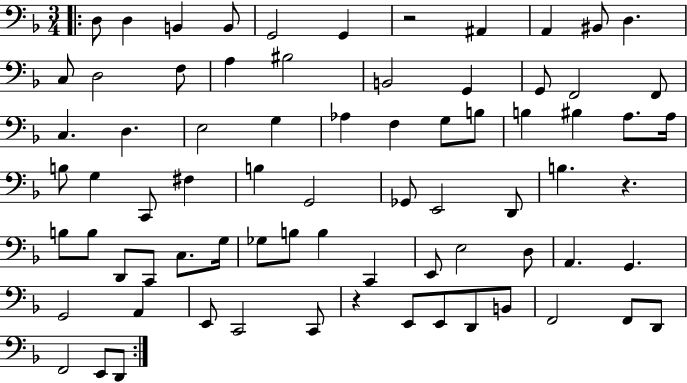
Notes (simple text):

D3/e D3/q B2/q B2/e G2/h G2/q R/h A#2/q A2/q B#2/e D3/q. C3/e D3/h F3/e A3/q B#3/h B2/h G2/q G2/e F2/h F2/e C3/q. D3/q. E3/h G3/q Ab3/q F3/q G3/e B3/e B3/q B#3/q A3/e. A3/s B3/e G3/q C2/e F#3/q B3/q G2/h Gb2/e E2/h D2/e B3/q. R/q. B3/e B3/e D2/e C2/e C3/e. G3/s Gb3/e B3/e B3/q C2/q E2/e E3/h D3/e A2/q. G2/q. G2/h A2/q E2/e C2/h C2/e R/q E2/e E2/e D2/e B2/e F2/h F2/e D2/e F2/h E2/e D2/e